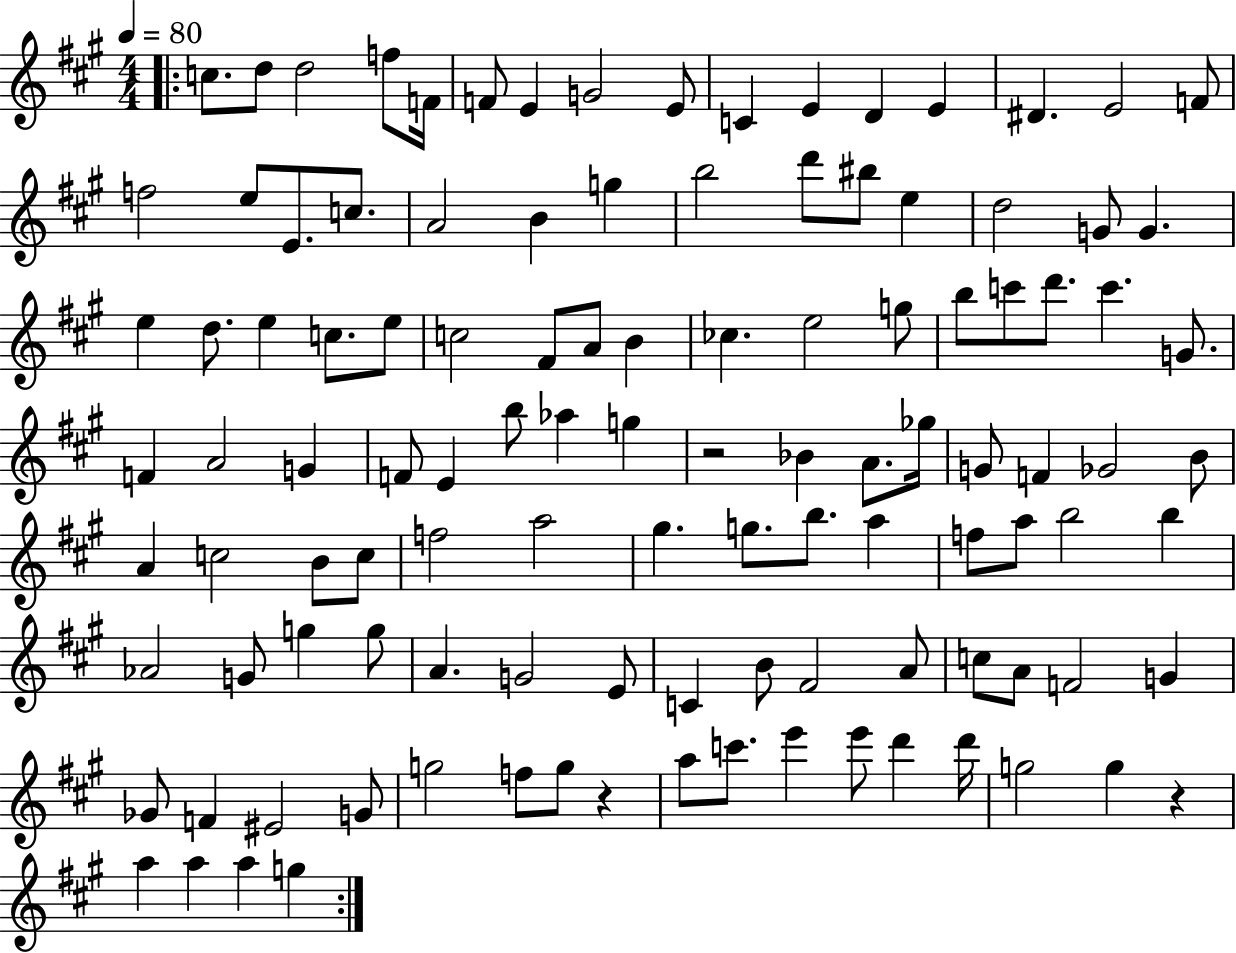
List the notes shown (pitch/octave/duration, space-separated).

C5/e. D5/e D5/h F5/e F4/s F4/e E4/q G4/h E4/e C4/q E4/q D4/q E4/q D#4/q. E4/h F4/e F5/h E5/e E4/e. C5/e. A4/h B4/q G5/q B5/h D6/e B#5/e E5/q D5/h G4/e G4/q. E5/q D5/e. E5/q C5/e. E5/e C5/h F#4/e A4/e B4/q Cb5/q. E5/h G5/e B5/e C6/e D6/e. C6/q. G4/e. F4/q A4/h G4/q F4/e E4/q B5/e Ab5/q G5/q R/h Bb4/q A4/e. Gb5/s G4/e F4/q Gb4/h B4/e A4/q C5/h B4/e C5/e F5/h A5/h G#5/q. G5/e. B5/e. A5/q F5/e A5/e B5/h B5/q Ab4/h G4/e G5/q G5/e A4/q. G4/h E4/e C4/q B4/e F#4/h A4/e C5/e A4/e F4/h G4/q Gb4/e F4/q E#4/h G4/e G5/h F5/e G5/e R/q A5/e C6/e. E6/q E6/e D6/q D6/s G5/h G5/q R/q A5/q A5/q A5/q G5/q